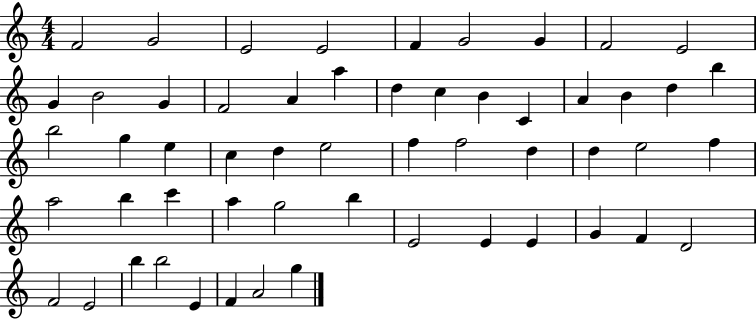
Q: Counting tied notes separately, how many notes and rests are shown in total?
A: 55